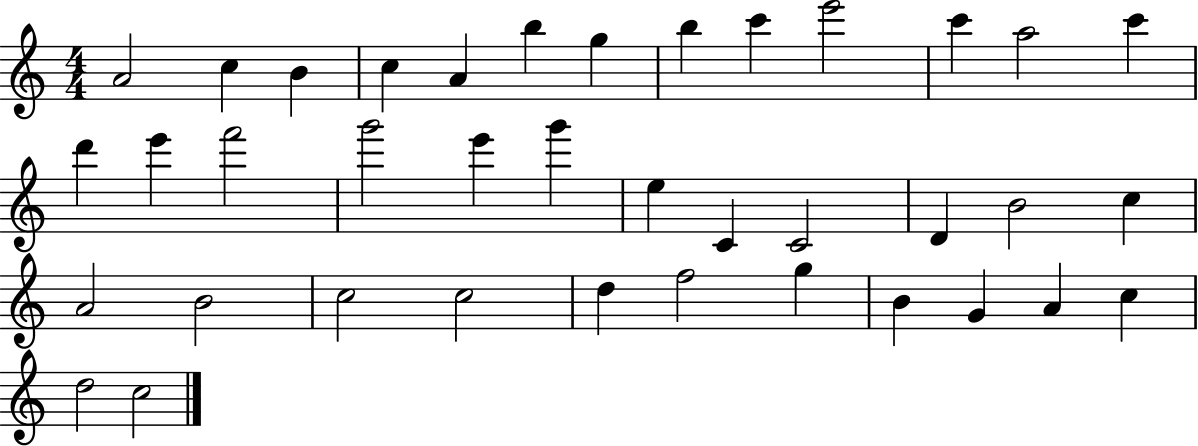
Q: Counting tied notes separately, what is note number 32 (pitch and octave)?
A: G5